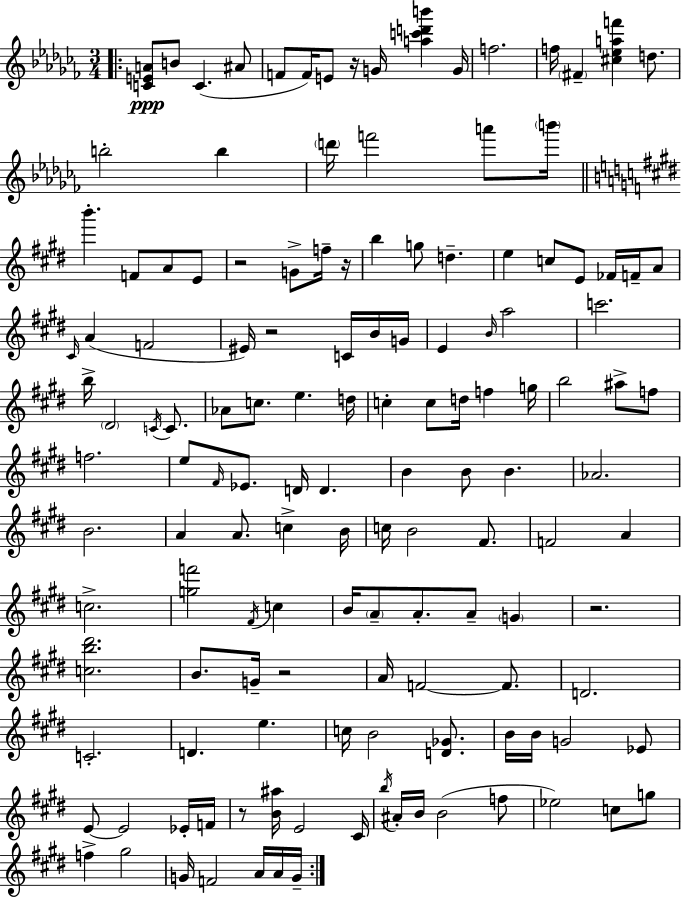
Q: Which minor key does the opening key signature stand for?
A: Ab minor